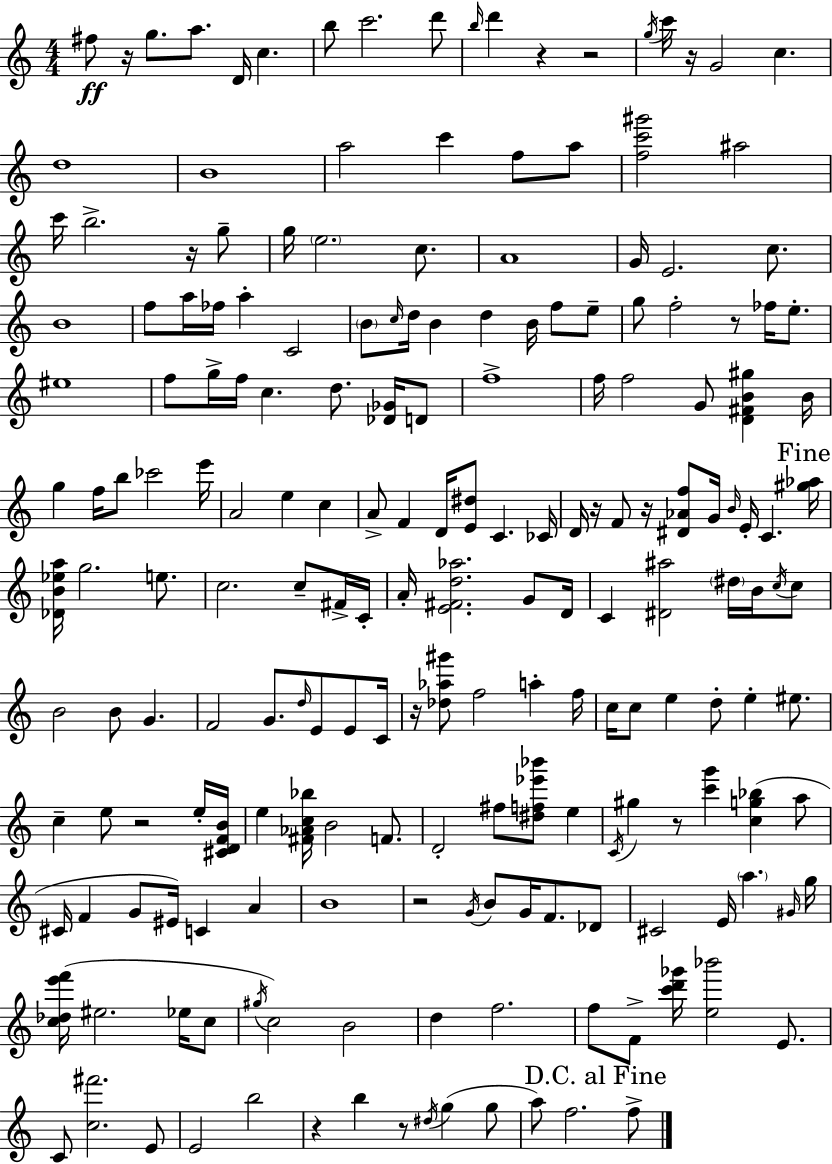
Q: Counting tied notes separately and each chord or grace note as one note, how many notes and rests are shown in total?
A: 196